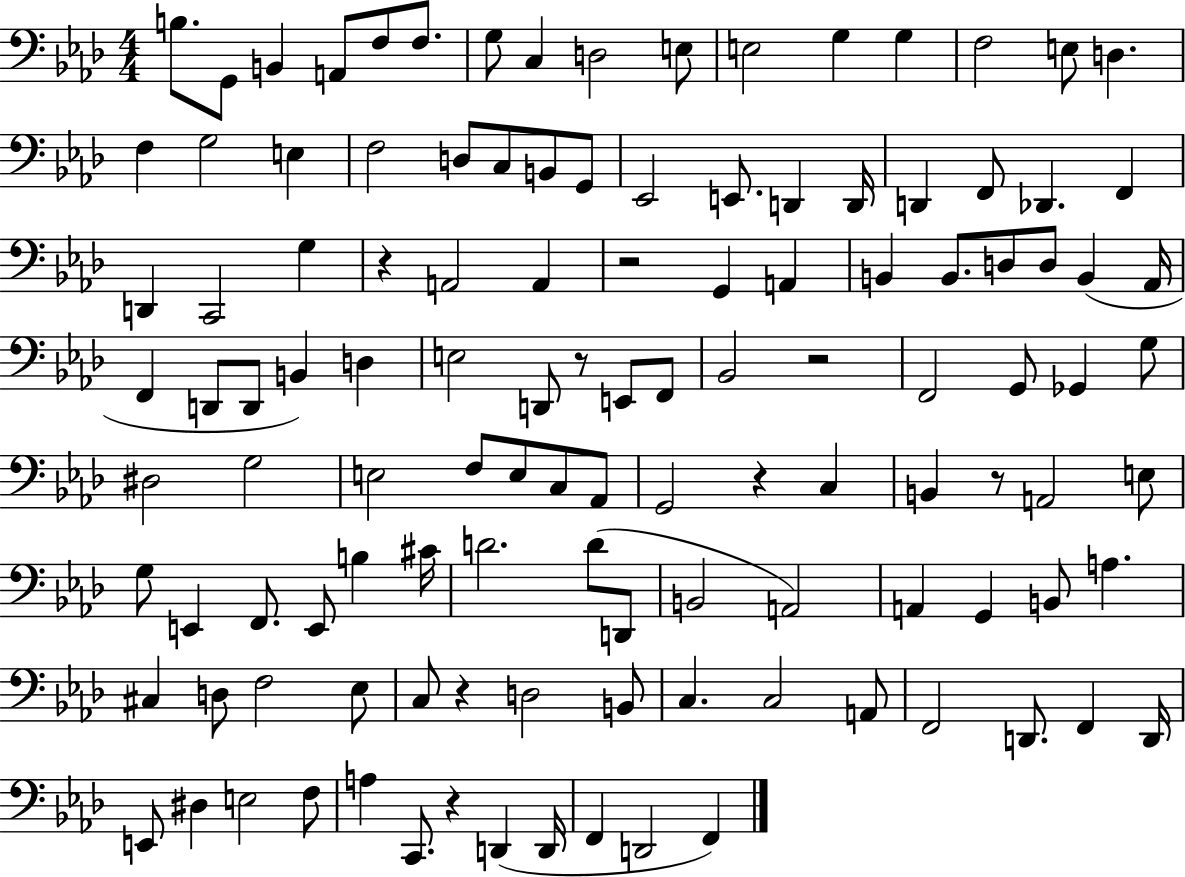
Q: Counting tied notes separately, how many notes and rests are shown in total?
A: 119